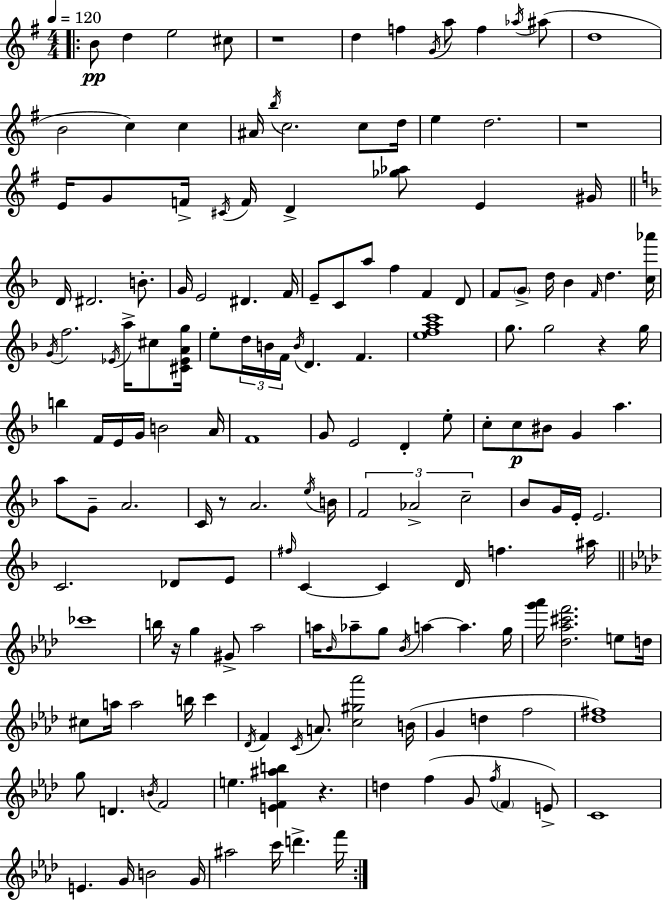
B4/e D5/q E5/h C#5/e R/w D5/q F5/q {G4/s} A5/e F5/q {Ab5/s} A#5/e D5/w B4/h C5/q C5/q A#4/s {B5/s} C5/h. C5/e D5/s E5/q D5/h. R/w E4/s G4/e F4/s {C#4/s} F4/s D4/q [Gb5,Ab5]/e E4/q G#4/s D4/s D#4/h. B4/e. G4/s E4/h D#4/q. F4/s E4/e C4/e A5/e F5/q F4/q D4/e F4/e G4/e D5/s Bb4/q {F4/s} D5/q. [C5,Ab6]/s {G4/s} F5/h. {Eb4/s} A5/s C#5/e [C#4,Eb4,A4,G5]/s E5/e 3(D5/s B4/s F4/s) {B4/s} D4/q. F4/q. [E5,F5,A5,C6]/w G5/e. G5/h R/q G5/s B5/q F4/s E4/s G4/s B4/h A4/s F4/w G4/e E4/h D4/q E5/e C5/e C5/e B#4/e G4/q A5/q. A5/e G4/e A4/h. C4/s R/e A4/h. {E5/s} B4/s 3(F4/h Ab4/h C5/h) Bb4/e G4/s E4/s E4/h. C4/h. Db4/e E4/e {F#5/s} C4/q C4/q D4/s F5/q. A#5/s Cb6/w B5/s R/s G5/q G#4/e Ab5/h A5/s {Bb4/s} Ab5/e G5/e {Bb4/s} A5/q A5/q. G5/s [G6,Ab6]/s [Db5,Ab5,C#6,F6]/h. E5/e D5/s C#5/e A5/s A5/h B5/s C6/q {Db4/s} F4/q {C4/s} A4/e. [C5,G#5,Ab6]/h B4/s G4/q D5/q F5/h [Db5,F#5]/w G5/e D4/q. {B4/s} F4/h E5/q. [E4,F4,A#5,B5]/q R/q. D5/q F5/q G4/e {F5/s} F4/q E4/e C4/w E4/q. G4/s B4/h G4/s A#5/h C6/s D6/q. F6/s